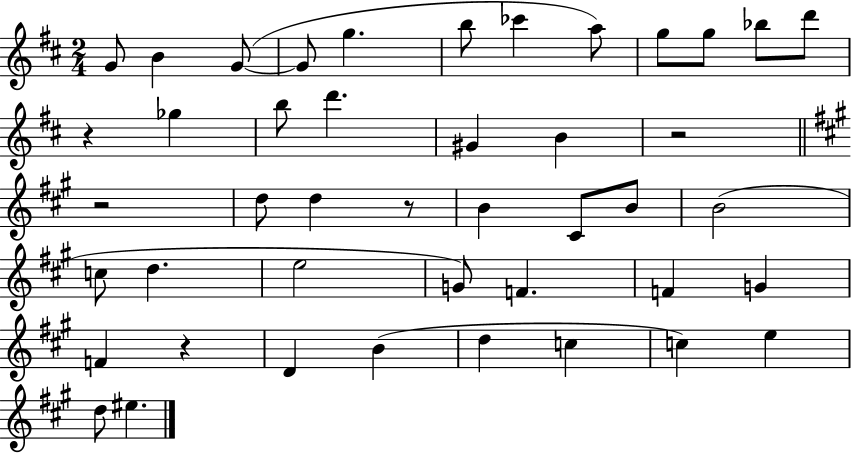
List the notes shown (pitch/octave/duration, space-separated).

G4/e B4/q G4/e G4/e G5/q. B5/e Cb6/q A5/e G5/e G5/e Bb5/e D6/e R/q Gb5/q B5/e D6/q. G#4/q B4/q R/h R/h D5/e D5/q R/e B4/q C#4/e B4/e B4/h C5/e D5/q. E5/h G4/e F4/q. F4/q G4/q F4/q R/q D4/q B4/q D5/q C5/q C5/q E5/q D5/e E#5/q.